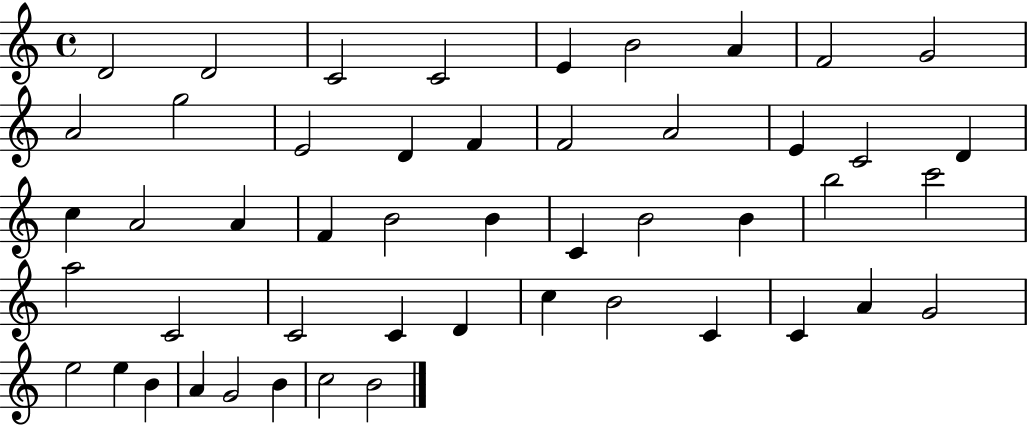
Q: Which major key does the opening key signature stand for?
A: C major